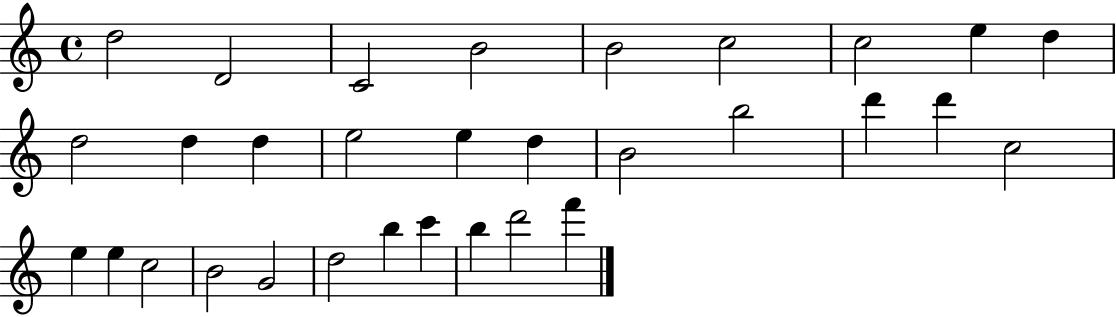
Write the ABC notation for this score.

X:1
T:
M:C
L:1/8
K:C
d4 D4 | C4 B4 | B4 c4 | c4 e2 d2 |
d4 d2 d2 | e4 e2 d2 | B4 b4 | d'2 d'2 c4 |
e2 e2 c4 | B4 G4 | d4 b2 c'2 | b2 d'4 f'2 |]